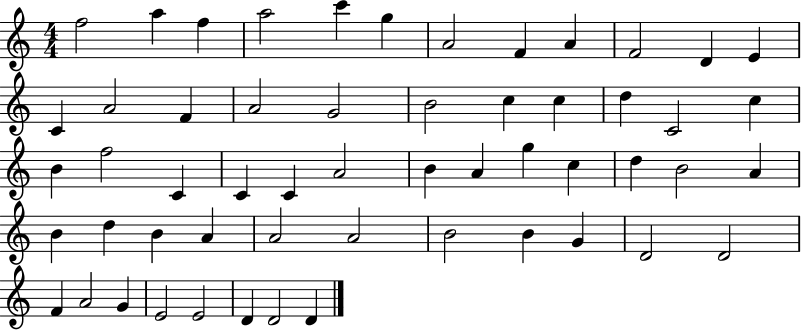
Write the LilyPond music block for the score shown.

{
  \clef treble
  \numericTimeSignature
  \time 4/4
  \key c \major
  f''2 a''4 f''4 | a''2 c'''4 g''4 | a'2 f'4 a'4 | f'2 d'4 e'4 | \break c'4 a'2 f'4 | a'2 g'2 | b'2 c''4 c''4 | d''4 c'2 c''4 | \break b'4 f''2 c'4 | c'4 c'4 a'2 | b'4 a'4 g''4 c''4 | d''4 b'2 a'4 | \break b'4 d''4 b'4 a'4 | a'2 a'2 | b'2 b'4 g'4 | d'2 d'2 | \break f'4 a'2 g'4 | e'2 e'2 | d'4 d'2 d'4 | \bar "|."
}